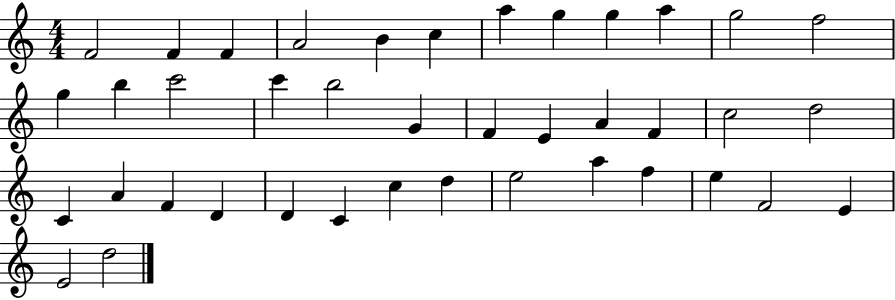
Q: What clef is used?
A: treble